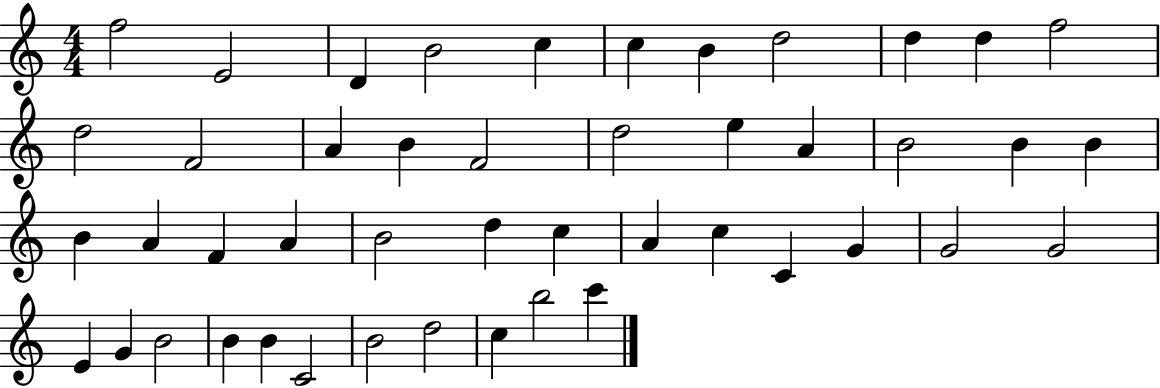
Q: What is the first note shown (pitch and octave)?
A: F5